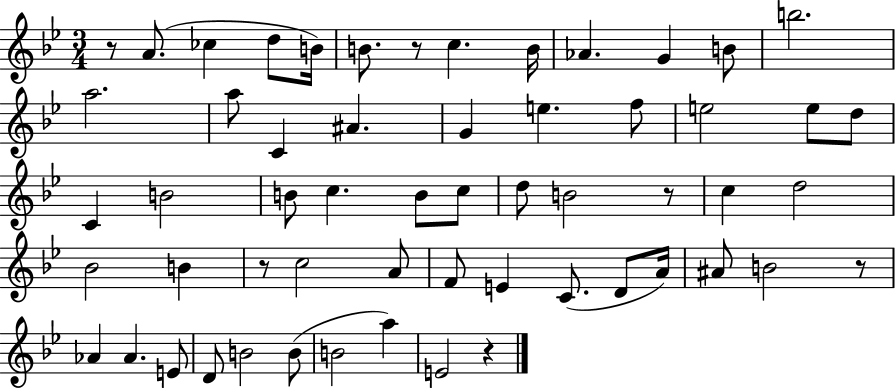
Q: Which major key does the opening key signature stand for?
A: Bb major